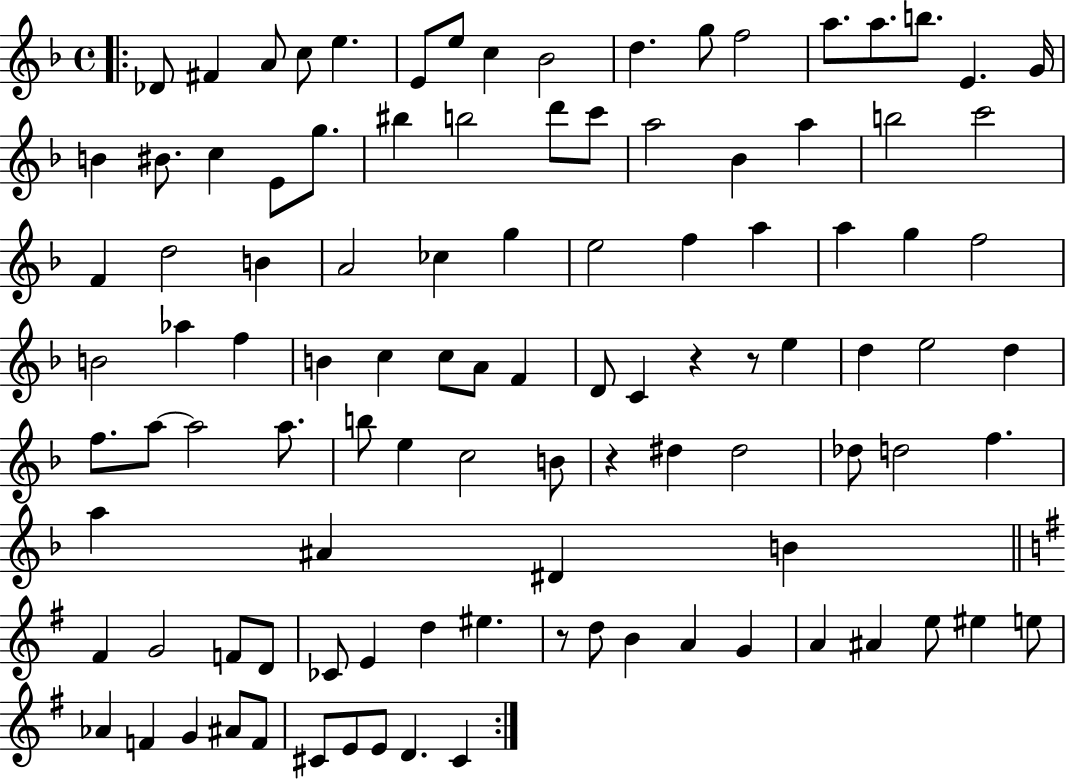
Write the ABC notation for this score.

X:1
T:
M:C
L:1/8
K:F
|: _D ^F2 A c e3 | E e c2 B4 | d3 g f4 | a3/2 a3/2 =b3/2 E3 G/2 |
=B2 ^B3/2 c2 E g3/2 | ^b2 =b4 d' c' | a4 B2 a2 | =b4 c'4 |
F2 d4 =B2 | A4 _c2 g2 | e4 f2 a2 | a2 g2 f4 |
=B4 _a2 f2 | =B2 c2 c A F2 | D C2 z2 z e2 | d2 e4 d2 |
f3/2 a- a4 a3/2 | =b e2 c4 =B | z2 ^d2 ^d4 | _d =d4 f3 |
a2 ^A2 ^D2 =B2 ||
K:G
F2 G4 =F D | _C E2 d2 ^e3 | z d B2 A2 G2 | A2 ^A2 e ^e2 =e |
_A2 =F2 G2 ^A =F | ^C E E D3 ^C2 :|